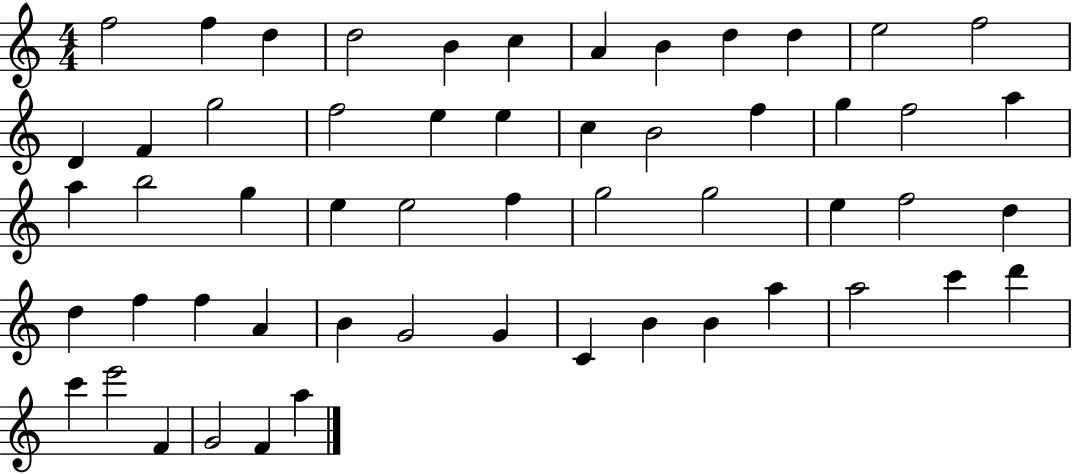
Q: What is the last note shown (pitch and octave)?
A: A5